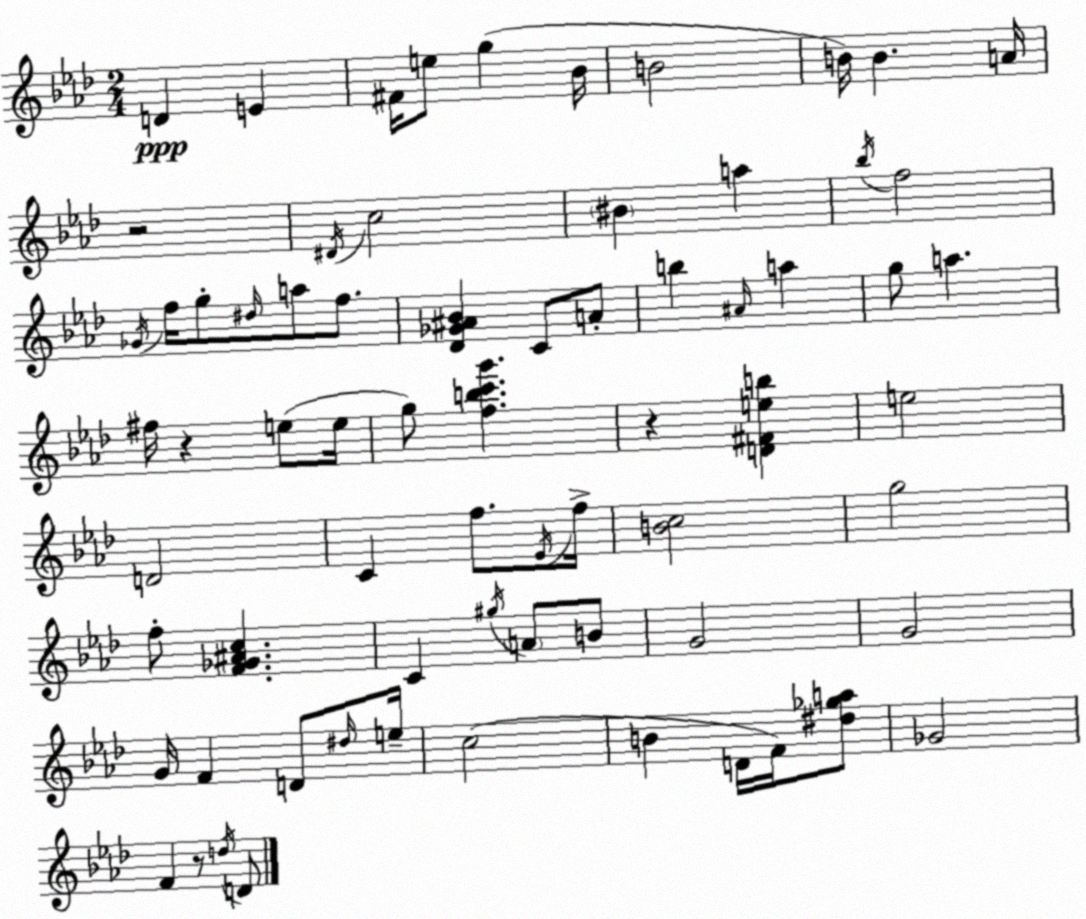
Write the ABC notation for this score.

X:1
T:
M:2/4
L:1/8
K:Ab
!ppp!=D2 =E2 | ^F/2 =e (g2 B/2 | =B4 | =B/2) =B3 =A/2 |
z4 | {/^D/2} c4 | ^B2 =a2 | {/b/2} f4 |
{/_G/2} f/2 .=g {^d/2} =a f3/2 | [D_G^AB]2 C .=A | =b2 {^A/2} =a2 | g =a3 |
^f/2 z2 (=e =e/2 | g) [f=bc'g']3 | z2 [=D^F=e=b]2 | =e4 |
=D4 | C2 f3/2 {/E/2} !accent!f/2 | [=Bc]4 | g4 |
.f [F_G^Ac]3 | C2 {/^g/2} =A =B | G4 | G4 |
G/2 F2 =D {^d/2} !tenuto!=e/2 | (c4 | =B2 =D/2 F/2) [^d_g=a] | _G4 |
F2 z {/=d/2} =D |]